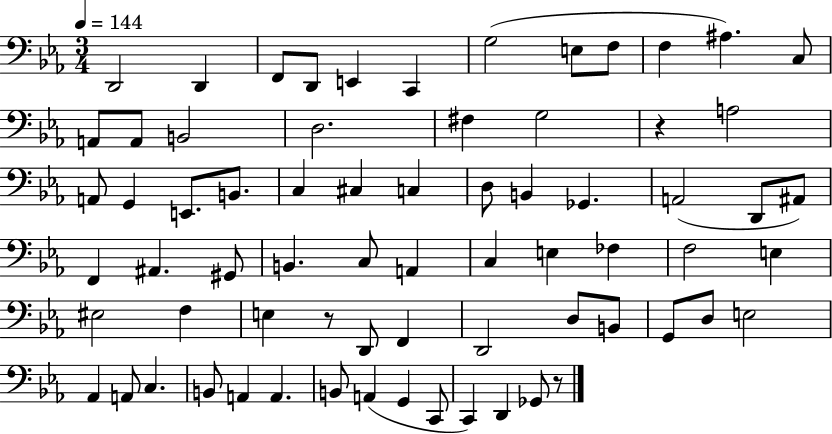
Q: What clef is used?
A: bass